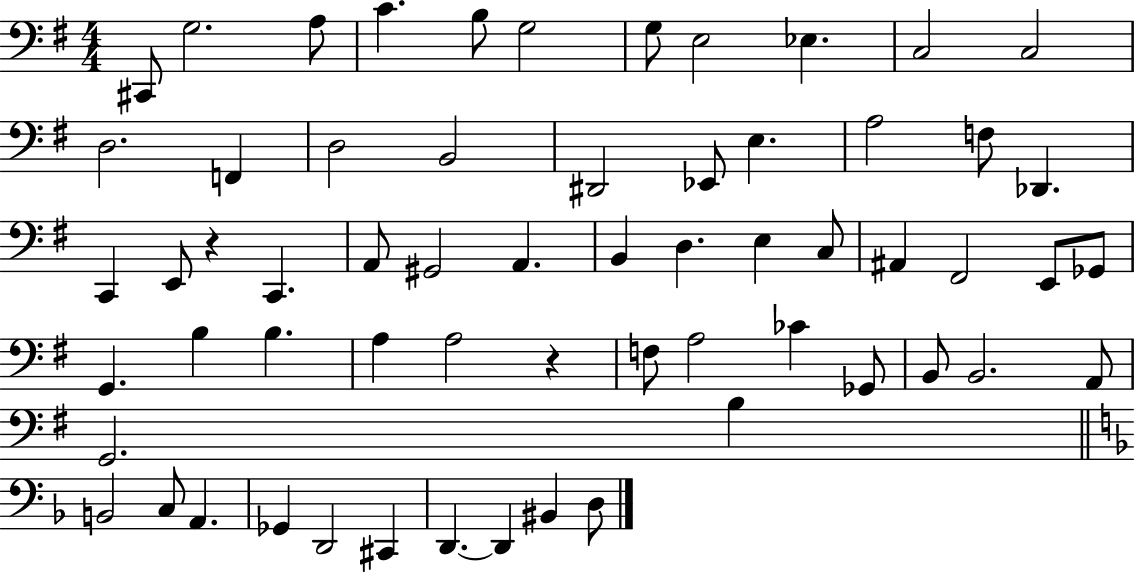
{
  \clef bass
  \numericTimeSignature
  \time 4/4
  \key g \major
  cis,8 g2. a8 | c'4. b8 g2 | g8 e2 ees4. | c2 c2 | \break d2. f,4 | d2 b,2 | dis,2 ees,8 e4. | a2 f8 des,4. | \break c,4 e,8 r4 c,4. | a,8 gis,2 a,4. | b,4 d4. e4 c8 | ais,4 fis,2 e,8 ges,8 | \break g,4. b4 b4. | a4 a2 r4 | f8 a2 ces'4 ges,8 | b,8 b,2. a,8 | \break g,2. b4 | \bar "||" \break \key d \minor b,2 c8 a,4. | ges,4 d,2 cis,4 | d,4.~ d,4 bis,4 d8 | \bar "|."
}